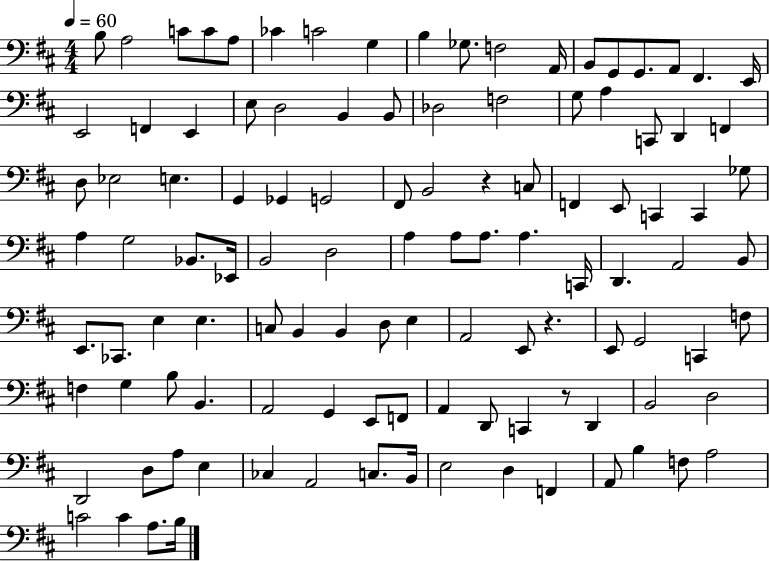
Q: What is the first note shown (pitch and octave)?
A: B3